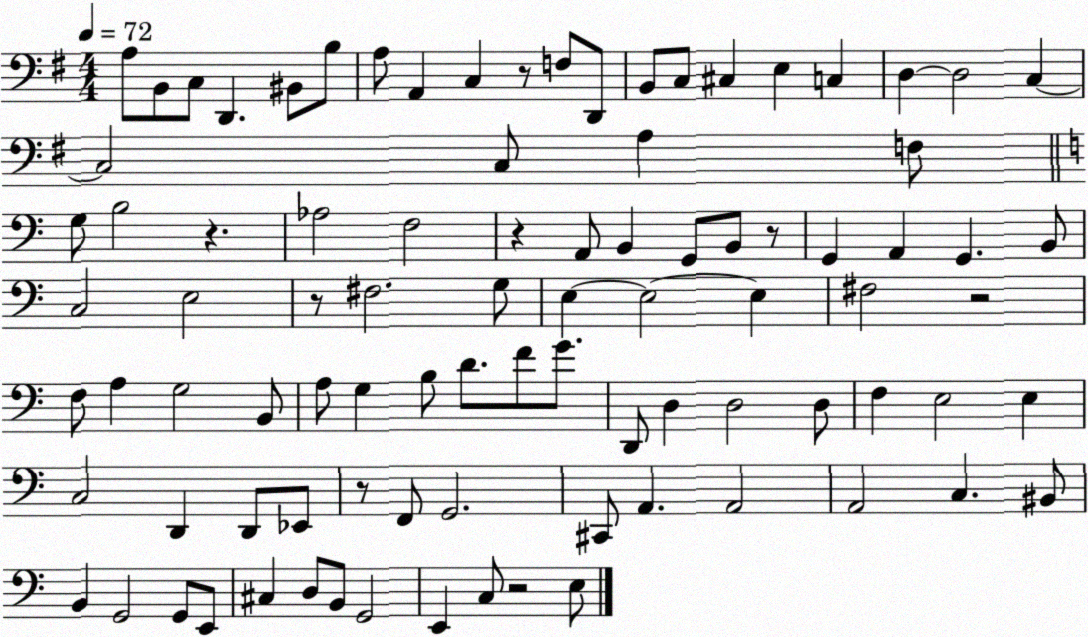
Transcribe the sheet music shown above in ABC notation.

X:1
T:
M:4/4
L:1/8
Q:1/4=72
K:G clef=bass
A, B,, C, D,,3 ^B,, =B, | A, A,,2 C,2 z =F, D,, | B,, C, ^C,2 E,2 =C,2 | D,2- D,4 C,2- |
C,4 C, A,2 =F, ||
K:Am clef=bass
G, B,4 z3 | _A,4 F,4 | z2 A,, B,,2 G,, B,, z | G,,2 A,,2 G,,3 B,, |
C,4 E,4 | z ^F,6 G, | E,2- E,4- E,2 | ^F,4 z4 |
F, A,2 G,4 B,, | A, G,2 B, D3/2 F G3/2 | D,, D,2 D,4 D, | F,2 E,4 E,2 |
C,4 D,,2 D,, _E,, | z F,, G,,6 | ^C,, A,,3 A,,4 | A,,4 C,3 ^B,, |
B,,2 G,,4 G,, E,, | ^C,2 D, B,, G,,4 | E,,2 C, z4 E, |]